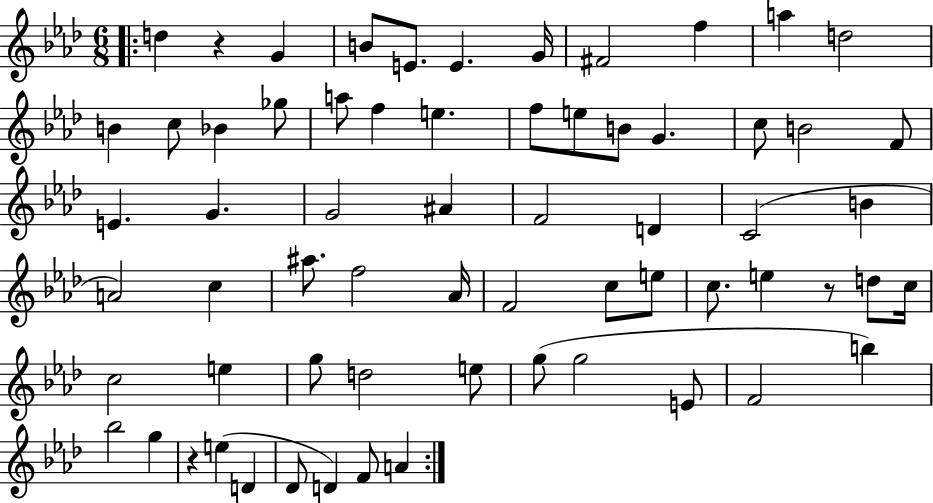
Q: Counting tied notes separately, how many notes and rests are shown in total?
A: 65